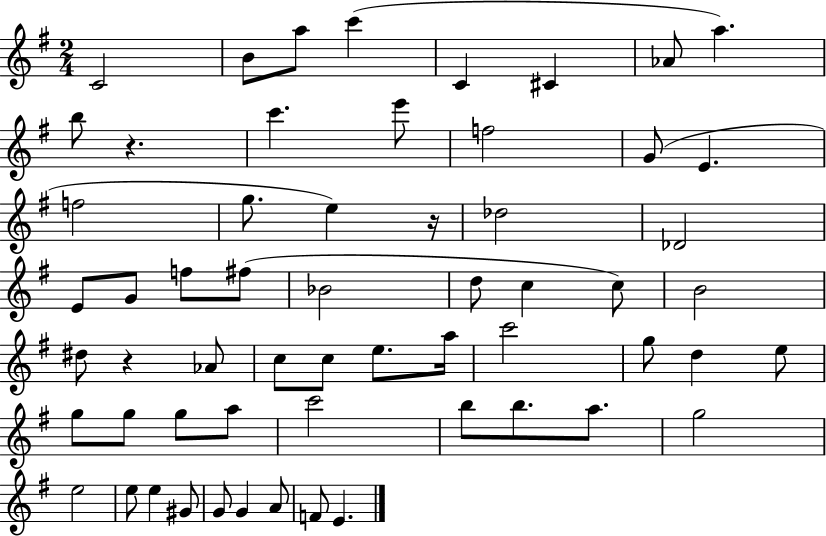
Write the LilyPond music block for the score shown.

{
  \clef treble
  \numericTimeSignature
  \time 2/4
  \key g \major
  c'2 | b'8 a''8 c'''4( | c'4 cis'4 | aes'8 a''4.) | \break b''8 r4. | c'''4. e'''8 | f''2 | g'8( e'4. | \break f''2 | g''8. e''4) r16 | des''2 | des'2 | \break e'8 g'8 f''8 fis''8( | bes'2 | d''8 c''4 c''8) | b'2 | \break dis''8 r4 aes'8 | c''8 c''8 e''8. a''16 | c'''2 | g''8 d''4 e''8 | \break g''8 g''8 g''8 a''8 | c'''2 | b''8 b''8. a''8. | g''2 | \break e''2 | e''8 e''4 gis'8 | g'8 g'4 a'8 | f'8 e'4. | \break \bar "|."
}